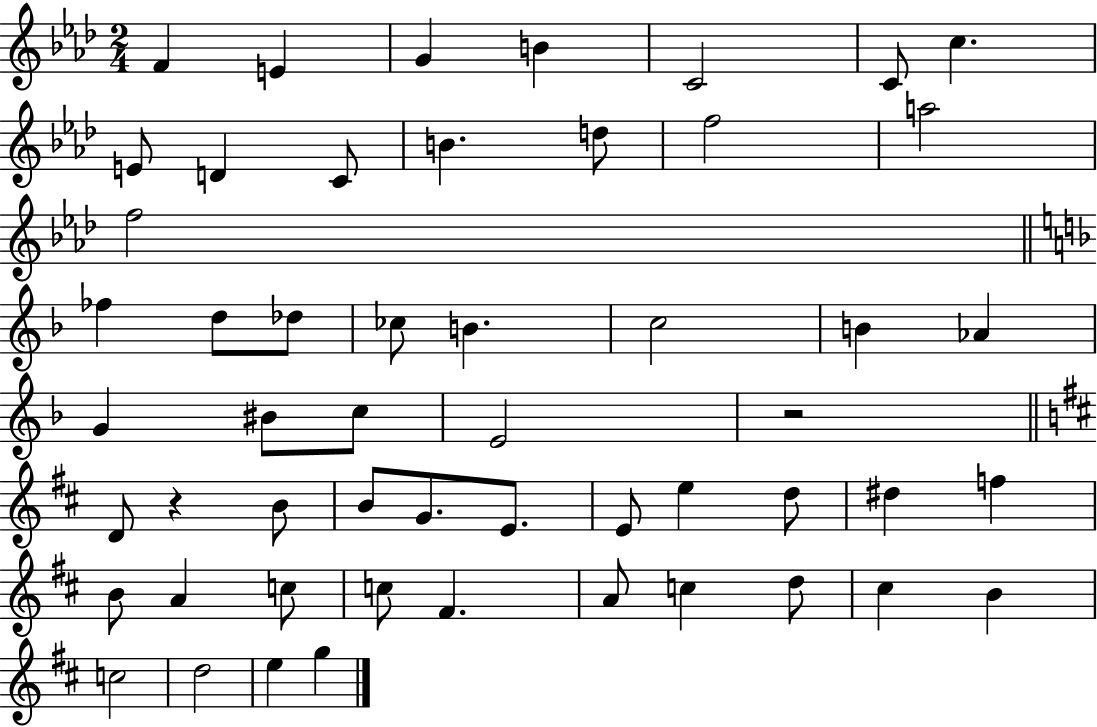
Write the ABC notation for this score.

X:1
T:
M:2/4
L:1/8
K:Ab
F2 =E2 | G2 =B2 | C4 | C c3 |
=E =D2 C | =B3 =d | f4 | =a4 |
f4 ||
K:F
_f2 d _d | _c =B3 | c4 | =B2 _A2 |
G2 ^B c | E4 | z4 ||
K:Bm
D z2 B | B G3/2 E3/2 | E e2 d | ^d2 =f2 |
B A2 =c | =c F3 | A =c2 d | c2 B2 |
=c4 | d4 | e2 g2 |]